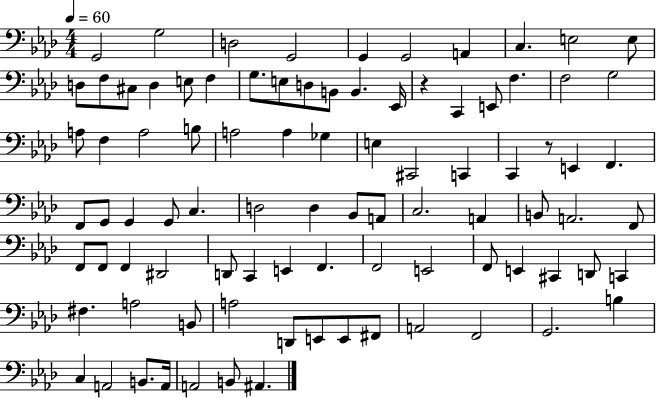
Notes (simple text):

G2/h G3/h D3/h G2/h G2/q G2/h A2/q C3/q. E3/h E3/e D3/e F3/e C#3/e D3/q E3/e F3/q G3/e. E3/e D3/e B2/e B2/q. Eb2/s R/q C2/q E2/e F3/q. F3/h G3/h A3/e F3/q A3/h B3/e A3/h A3/q Gb3/q E3/q C#2/h C2/q C2/q R/e E2/q F2/q. F2/e G2/e G2/q G2/e C3/q. D3/h D3/q Bb2/e A2/e C3/h. A2/q B2/e A2/h. F2/e F2/e F2/e F2/q D#2/h D2/e C2/q E2/q F2/q. F2/h E2/h F2/e E2/q C#2/q D2/e C2/q F#3/q. A3/h B2/e A3/h D2/e E2/e E2/e F#2/e A2/h F2/h G2/h. B3/q C3/q A2/h B2/e. A2/s A2/h B2/e A#2/q.